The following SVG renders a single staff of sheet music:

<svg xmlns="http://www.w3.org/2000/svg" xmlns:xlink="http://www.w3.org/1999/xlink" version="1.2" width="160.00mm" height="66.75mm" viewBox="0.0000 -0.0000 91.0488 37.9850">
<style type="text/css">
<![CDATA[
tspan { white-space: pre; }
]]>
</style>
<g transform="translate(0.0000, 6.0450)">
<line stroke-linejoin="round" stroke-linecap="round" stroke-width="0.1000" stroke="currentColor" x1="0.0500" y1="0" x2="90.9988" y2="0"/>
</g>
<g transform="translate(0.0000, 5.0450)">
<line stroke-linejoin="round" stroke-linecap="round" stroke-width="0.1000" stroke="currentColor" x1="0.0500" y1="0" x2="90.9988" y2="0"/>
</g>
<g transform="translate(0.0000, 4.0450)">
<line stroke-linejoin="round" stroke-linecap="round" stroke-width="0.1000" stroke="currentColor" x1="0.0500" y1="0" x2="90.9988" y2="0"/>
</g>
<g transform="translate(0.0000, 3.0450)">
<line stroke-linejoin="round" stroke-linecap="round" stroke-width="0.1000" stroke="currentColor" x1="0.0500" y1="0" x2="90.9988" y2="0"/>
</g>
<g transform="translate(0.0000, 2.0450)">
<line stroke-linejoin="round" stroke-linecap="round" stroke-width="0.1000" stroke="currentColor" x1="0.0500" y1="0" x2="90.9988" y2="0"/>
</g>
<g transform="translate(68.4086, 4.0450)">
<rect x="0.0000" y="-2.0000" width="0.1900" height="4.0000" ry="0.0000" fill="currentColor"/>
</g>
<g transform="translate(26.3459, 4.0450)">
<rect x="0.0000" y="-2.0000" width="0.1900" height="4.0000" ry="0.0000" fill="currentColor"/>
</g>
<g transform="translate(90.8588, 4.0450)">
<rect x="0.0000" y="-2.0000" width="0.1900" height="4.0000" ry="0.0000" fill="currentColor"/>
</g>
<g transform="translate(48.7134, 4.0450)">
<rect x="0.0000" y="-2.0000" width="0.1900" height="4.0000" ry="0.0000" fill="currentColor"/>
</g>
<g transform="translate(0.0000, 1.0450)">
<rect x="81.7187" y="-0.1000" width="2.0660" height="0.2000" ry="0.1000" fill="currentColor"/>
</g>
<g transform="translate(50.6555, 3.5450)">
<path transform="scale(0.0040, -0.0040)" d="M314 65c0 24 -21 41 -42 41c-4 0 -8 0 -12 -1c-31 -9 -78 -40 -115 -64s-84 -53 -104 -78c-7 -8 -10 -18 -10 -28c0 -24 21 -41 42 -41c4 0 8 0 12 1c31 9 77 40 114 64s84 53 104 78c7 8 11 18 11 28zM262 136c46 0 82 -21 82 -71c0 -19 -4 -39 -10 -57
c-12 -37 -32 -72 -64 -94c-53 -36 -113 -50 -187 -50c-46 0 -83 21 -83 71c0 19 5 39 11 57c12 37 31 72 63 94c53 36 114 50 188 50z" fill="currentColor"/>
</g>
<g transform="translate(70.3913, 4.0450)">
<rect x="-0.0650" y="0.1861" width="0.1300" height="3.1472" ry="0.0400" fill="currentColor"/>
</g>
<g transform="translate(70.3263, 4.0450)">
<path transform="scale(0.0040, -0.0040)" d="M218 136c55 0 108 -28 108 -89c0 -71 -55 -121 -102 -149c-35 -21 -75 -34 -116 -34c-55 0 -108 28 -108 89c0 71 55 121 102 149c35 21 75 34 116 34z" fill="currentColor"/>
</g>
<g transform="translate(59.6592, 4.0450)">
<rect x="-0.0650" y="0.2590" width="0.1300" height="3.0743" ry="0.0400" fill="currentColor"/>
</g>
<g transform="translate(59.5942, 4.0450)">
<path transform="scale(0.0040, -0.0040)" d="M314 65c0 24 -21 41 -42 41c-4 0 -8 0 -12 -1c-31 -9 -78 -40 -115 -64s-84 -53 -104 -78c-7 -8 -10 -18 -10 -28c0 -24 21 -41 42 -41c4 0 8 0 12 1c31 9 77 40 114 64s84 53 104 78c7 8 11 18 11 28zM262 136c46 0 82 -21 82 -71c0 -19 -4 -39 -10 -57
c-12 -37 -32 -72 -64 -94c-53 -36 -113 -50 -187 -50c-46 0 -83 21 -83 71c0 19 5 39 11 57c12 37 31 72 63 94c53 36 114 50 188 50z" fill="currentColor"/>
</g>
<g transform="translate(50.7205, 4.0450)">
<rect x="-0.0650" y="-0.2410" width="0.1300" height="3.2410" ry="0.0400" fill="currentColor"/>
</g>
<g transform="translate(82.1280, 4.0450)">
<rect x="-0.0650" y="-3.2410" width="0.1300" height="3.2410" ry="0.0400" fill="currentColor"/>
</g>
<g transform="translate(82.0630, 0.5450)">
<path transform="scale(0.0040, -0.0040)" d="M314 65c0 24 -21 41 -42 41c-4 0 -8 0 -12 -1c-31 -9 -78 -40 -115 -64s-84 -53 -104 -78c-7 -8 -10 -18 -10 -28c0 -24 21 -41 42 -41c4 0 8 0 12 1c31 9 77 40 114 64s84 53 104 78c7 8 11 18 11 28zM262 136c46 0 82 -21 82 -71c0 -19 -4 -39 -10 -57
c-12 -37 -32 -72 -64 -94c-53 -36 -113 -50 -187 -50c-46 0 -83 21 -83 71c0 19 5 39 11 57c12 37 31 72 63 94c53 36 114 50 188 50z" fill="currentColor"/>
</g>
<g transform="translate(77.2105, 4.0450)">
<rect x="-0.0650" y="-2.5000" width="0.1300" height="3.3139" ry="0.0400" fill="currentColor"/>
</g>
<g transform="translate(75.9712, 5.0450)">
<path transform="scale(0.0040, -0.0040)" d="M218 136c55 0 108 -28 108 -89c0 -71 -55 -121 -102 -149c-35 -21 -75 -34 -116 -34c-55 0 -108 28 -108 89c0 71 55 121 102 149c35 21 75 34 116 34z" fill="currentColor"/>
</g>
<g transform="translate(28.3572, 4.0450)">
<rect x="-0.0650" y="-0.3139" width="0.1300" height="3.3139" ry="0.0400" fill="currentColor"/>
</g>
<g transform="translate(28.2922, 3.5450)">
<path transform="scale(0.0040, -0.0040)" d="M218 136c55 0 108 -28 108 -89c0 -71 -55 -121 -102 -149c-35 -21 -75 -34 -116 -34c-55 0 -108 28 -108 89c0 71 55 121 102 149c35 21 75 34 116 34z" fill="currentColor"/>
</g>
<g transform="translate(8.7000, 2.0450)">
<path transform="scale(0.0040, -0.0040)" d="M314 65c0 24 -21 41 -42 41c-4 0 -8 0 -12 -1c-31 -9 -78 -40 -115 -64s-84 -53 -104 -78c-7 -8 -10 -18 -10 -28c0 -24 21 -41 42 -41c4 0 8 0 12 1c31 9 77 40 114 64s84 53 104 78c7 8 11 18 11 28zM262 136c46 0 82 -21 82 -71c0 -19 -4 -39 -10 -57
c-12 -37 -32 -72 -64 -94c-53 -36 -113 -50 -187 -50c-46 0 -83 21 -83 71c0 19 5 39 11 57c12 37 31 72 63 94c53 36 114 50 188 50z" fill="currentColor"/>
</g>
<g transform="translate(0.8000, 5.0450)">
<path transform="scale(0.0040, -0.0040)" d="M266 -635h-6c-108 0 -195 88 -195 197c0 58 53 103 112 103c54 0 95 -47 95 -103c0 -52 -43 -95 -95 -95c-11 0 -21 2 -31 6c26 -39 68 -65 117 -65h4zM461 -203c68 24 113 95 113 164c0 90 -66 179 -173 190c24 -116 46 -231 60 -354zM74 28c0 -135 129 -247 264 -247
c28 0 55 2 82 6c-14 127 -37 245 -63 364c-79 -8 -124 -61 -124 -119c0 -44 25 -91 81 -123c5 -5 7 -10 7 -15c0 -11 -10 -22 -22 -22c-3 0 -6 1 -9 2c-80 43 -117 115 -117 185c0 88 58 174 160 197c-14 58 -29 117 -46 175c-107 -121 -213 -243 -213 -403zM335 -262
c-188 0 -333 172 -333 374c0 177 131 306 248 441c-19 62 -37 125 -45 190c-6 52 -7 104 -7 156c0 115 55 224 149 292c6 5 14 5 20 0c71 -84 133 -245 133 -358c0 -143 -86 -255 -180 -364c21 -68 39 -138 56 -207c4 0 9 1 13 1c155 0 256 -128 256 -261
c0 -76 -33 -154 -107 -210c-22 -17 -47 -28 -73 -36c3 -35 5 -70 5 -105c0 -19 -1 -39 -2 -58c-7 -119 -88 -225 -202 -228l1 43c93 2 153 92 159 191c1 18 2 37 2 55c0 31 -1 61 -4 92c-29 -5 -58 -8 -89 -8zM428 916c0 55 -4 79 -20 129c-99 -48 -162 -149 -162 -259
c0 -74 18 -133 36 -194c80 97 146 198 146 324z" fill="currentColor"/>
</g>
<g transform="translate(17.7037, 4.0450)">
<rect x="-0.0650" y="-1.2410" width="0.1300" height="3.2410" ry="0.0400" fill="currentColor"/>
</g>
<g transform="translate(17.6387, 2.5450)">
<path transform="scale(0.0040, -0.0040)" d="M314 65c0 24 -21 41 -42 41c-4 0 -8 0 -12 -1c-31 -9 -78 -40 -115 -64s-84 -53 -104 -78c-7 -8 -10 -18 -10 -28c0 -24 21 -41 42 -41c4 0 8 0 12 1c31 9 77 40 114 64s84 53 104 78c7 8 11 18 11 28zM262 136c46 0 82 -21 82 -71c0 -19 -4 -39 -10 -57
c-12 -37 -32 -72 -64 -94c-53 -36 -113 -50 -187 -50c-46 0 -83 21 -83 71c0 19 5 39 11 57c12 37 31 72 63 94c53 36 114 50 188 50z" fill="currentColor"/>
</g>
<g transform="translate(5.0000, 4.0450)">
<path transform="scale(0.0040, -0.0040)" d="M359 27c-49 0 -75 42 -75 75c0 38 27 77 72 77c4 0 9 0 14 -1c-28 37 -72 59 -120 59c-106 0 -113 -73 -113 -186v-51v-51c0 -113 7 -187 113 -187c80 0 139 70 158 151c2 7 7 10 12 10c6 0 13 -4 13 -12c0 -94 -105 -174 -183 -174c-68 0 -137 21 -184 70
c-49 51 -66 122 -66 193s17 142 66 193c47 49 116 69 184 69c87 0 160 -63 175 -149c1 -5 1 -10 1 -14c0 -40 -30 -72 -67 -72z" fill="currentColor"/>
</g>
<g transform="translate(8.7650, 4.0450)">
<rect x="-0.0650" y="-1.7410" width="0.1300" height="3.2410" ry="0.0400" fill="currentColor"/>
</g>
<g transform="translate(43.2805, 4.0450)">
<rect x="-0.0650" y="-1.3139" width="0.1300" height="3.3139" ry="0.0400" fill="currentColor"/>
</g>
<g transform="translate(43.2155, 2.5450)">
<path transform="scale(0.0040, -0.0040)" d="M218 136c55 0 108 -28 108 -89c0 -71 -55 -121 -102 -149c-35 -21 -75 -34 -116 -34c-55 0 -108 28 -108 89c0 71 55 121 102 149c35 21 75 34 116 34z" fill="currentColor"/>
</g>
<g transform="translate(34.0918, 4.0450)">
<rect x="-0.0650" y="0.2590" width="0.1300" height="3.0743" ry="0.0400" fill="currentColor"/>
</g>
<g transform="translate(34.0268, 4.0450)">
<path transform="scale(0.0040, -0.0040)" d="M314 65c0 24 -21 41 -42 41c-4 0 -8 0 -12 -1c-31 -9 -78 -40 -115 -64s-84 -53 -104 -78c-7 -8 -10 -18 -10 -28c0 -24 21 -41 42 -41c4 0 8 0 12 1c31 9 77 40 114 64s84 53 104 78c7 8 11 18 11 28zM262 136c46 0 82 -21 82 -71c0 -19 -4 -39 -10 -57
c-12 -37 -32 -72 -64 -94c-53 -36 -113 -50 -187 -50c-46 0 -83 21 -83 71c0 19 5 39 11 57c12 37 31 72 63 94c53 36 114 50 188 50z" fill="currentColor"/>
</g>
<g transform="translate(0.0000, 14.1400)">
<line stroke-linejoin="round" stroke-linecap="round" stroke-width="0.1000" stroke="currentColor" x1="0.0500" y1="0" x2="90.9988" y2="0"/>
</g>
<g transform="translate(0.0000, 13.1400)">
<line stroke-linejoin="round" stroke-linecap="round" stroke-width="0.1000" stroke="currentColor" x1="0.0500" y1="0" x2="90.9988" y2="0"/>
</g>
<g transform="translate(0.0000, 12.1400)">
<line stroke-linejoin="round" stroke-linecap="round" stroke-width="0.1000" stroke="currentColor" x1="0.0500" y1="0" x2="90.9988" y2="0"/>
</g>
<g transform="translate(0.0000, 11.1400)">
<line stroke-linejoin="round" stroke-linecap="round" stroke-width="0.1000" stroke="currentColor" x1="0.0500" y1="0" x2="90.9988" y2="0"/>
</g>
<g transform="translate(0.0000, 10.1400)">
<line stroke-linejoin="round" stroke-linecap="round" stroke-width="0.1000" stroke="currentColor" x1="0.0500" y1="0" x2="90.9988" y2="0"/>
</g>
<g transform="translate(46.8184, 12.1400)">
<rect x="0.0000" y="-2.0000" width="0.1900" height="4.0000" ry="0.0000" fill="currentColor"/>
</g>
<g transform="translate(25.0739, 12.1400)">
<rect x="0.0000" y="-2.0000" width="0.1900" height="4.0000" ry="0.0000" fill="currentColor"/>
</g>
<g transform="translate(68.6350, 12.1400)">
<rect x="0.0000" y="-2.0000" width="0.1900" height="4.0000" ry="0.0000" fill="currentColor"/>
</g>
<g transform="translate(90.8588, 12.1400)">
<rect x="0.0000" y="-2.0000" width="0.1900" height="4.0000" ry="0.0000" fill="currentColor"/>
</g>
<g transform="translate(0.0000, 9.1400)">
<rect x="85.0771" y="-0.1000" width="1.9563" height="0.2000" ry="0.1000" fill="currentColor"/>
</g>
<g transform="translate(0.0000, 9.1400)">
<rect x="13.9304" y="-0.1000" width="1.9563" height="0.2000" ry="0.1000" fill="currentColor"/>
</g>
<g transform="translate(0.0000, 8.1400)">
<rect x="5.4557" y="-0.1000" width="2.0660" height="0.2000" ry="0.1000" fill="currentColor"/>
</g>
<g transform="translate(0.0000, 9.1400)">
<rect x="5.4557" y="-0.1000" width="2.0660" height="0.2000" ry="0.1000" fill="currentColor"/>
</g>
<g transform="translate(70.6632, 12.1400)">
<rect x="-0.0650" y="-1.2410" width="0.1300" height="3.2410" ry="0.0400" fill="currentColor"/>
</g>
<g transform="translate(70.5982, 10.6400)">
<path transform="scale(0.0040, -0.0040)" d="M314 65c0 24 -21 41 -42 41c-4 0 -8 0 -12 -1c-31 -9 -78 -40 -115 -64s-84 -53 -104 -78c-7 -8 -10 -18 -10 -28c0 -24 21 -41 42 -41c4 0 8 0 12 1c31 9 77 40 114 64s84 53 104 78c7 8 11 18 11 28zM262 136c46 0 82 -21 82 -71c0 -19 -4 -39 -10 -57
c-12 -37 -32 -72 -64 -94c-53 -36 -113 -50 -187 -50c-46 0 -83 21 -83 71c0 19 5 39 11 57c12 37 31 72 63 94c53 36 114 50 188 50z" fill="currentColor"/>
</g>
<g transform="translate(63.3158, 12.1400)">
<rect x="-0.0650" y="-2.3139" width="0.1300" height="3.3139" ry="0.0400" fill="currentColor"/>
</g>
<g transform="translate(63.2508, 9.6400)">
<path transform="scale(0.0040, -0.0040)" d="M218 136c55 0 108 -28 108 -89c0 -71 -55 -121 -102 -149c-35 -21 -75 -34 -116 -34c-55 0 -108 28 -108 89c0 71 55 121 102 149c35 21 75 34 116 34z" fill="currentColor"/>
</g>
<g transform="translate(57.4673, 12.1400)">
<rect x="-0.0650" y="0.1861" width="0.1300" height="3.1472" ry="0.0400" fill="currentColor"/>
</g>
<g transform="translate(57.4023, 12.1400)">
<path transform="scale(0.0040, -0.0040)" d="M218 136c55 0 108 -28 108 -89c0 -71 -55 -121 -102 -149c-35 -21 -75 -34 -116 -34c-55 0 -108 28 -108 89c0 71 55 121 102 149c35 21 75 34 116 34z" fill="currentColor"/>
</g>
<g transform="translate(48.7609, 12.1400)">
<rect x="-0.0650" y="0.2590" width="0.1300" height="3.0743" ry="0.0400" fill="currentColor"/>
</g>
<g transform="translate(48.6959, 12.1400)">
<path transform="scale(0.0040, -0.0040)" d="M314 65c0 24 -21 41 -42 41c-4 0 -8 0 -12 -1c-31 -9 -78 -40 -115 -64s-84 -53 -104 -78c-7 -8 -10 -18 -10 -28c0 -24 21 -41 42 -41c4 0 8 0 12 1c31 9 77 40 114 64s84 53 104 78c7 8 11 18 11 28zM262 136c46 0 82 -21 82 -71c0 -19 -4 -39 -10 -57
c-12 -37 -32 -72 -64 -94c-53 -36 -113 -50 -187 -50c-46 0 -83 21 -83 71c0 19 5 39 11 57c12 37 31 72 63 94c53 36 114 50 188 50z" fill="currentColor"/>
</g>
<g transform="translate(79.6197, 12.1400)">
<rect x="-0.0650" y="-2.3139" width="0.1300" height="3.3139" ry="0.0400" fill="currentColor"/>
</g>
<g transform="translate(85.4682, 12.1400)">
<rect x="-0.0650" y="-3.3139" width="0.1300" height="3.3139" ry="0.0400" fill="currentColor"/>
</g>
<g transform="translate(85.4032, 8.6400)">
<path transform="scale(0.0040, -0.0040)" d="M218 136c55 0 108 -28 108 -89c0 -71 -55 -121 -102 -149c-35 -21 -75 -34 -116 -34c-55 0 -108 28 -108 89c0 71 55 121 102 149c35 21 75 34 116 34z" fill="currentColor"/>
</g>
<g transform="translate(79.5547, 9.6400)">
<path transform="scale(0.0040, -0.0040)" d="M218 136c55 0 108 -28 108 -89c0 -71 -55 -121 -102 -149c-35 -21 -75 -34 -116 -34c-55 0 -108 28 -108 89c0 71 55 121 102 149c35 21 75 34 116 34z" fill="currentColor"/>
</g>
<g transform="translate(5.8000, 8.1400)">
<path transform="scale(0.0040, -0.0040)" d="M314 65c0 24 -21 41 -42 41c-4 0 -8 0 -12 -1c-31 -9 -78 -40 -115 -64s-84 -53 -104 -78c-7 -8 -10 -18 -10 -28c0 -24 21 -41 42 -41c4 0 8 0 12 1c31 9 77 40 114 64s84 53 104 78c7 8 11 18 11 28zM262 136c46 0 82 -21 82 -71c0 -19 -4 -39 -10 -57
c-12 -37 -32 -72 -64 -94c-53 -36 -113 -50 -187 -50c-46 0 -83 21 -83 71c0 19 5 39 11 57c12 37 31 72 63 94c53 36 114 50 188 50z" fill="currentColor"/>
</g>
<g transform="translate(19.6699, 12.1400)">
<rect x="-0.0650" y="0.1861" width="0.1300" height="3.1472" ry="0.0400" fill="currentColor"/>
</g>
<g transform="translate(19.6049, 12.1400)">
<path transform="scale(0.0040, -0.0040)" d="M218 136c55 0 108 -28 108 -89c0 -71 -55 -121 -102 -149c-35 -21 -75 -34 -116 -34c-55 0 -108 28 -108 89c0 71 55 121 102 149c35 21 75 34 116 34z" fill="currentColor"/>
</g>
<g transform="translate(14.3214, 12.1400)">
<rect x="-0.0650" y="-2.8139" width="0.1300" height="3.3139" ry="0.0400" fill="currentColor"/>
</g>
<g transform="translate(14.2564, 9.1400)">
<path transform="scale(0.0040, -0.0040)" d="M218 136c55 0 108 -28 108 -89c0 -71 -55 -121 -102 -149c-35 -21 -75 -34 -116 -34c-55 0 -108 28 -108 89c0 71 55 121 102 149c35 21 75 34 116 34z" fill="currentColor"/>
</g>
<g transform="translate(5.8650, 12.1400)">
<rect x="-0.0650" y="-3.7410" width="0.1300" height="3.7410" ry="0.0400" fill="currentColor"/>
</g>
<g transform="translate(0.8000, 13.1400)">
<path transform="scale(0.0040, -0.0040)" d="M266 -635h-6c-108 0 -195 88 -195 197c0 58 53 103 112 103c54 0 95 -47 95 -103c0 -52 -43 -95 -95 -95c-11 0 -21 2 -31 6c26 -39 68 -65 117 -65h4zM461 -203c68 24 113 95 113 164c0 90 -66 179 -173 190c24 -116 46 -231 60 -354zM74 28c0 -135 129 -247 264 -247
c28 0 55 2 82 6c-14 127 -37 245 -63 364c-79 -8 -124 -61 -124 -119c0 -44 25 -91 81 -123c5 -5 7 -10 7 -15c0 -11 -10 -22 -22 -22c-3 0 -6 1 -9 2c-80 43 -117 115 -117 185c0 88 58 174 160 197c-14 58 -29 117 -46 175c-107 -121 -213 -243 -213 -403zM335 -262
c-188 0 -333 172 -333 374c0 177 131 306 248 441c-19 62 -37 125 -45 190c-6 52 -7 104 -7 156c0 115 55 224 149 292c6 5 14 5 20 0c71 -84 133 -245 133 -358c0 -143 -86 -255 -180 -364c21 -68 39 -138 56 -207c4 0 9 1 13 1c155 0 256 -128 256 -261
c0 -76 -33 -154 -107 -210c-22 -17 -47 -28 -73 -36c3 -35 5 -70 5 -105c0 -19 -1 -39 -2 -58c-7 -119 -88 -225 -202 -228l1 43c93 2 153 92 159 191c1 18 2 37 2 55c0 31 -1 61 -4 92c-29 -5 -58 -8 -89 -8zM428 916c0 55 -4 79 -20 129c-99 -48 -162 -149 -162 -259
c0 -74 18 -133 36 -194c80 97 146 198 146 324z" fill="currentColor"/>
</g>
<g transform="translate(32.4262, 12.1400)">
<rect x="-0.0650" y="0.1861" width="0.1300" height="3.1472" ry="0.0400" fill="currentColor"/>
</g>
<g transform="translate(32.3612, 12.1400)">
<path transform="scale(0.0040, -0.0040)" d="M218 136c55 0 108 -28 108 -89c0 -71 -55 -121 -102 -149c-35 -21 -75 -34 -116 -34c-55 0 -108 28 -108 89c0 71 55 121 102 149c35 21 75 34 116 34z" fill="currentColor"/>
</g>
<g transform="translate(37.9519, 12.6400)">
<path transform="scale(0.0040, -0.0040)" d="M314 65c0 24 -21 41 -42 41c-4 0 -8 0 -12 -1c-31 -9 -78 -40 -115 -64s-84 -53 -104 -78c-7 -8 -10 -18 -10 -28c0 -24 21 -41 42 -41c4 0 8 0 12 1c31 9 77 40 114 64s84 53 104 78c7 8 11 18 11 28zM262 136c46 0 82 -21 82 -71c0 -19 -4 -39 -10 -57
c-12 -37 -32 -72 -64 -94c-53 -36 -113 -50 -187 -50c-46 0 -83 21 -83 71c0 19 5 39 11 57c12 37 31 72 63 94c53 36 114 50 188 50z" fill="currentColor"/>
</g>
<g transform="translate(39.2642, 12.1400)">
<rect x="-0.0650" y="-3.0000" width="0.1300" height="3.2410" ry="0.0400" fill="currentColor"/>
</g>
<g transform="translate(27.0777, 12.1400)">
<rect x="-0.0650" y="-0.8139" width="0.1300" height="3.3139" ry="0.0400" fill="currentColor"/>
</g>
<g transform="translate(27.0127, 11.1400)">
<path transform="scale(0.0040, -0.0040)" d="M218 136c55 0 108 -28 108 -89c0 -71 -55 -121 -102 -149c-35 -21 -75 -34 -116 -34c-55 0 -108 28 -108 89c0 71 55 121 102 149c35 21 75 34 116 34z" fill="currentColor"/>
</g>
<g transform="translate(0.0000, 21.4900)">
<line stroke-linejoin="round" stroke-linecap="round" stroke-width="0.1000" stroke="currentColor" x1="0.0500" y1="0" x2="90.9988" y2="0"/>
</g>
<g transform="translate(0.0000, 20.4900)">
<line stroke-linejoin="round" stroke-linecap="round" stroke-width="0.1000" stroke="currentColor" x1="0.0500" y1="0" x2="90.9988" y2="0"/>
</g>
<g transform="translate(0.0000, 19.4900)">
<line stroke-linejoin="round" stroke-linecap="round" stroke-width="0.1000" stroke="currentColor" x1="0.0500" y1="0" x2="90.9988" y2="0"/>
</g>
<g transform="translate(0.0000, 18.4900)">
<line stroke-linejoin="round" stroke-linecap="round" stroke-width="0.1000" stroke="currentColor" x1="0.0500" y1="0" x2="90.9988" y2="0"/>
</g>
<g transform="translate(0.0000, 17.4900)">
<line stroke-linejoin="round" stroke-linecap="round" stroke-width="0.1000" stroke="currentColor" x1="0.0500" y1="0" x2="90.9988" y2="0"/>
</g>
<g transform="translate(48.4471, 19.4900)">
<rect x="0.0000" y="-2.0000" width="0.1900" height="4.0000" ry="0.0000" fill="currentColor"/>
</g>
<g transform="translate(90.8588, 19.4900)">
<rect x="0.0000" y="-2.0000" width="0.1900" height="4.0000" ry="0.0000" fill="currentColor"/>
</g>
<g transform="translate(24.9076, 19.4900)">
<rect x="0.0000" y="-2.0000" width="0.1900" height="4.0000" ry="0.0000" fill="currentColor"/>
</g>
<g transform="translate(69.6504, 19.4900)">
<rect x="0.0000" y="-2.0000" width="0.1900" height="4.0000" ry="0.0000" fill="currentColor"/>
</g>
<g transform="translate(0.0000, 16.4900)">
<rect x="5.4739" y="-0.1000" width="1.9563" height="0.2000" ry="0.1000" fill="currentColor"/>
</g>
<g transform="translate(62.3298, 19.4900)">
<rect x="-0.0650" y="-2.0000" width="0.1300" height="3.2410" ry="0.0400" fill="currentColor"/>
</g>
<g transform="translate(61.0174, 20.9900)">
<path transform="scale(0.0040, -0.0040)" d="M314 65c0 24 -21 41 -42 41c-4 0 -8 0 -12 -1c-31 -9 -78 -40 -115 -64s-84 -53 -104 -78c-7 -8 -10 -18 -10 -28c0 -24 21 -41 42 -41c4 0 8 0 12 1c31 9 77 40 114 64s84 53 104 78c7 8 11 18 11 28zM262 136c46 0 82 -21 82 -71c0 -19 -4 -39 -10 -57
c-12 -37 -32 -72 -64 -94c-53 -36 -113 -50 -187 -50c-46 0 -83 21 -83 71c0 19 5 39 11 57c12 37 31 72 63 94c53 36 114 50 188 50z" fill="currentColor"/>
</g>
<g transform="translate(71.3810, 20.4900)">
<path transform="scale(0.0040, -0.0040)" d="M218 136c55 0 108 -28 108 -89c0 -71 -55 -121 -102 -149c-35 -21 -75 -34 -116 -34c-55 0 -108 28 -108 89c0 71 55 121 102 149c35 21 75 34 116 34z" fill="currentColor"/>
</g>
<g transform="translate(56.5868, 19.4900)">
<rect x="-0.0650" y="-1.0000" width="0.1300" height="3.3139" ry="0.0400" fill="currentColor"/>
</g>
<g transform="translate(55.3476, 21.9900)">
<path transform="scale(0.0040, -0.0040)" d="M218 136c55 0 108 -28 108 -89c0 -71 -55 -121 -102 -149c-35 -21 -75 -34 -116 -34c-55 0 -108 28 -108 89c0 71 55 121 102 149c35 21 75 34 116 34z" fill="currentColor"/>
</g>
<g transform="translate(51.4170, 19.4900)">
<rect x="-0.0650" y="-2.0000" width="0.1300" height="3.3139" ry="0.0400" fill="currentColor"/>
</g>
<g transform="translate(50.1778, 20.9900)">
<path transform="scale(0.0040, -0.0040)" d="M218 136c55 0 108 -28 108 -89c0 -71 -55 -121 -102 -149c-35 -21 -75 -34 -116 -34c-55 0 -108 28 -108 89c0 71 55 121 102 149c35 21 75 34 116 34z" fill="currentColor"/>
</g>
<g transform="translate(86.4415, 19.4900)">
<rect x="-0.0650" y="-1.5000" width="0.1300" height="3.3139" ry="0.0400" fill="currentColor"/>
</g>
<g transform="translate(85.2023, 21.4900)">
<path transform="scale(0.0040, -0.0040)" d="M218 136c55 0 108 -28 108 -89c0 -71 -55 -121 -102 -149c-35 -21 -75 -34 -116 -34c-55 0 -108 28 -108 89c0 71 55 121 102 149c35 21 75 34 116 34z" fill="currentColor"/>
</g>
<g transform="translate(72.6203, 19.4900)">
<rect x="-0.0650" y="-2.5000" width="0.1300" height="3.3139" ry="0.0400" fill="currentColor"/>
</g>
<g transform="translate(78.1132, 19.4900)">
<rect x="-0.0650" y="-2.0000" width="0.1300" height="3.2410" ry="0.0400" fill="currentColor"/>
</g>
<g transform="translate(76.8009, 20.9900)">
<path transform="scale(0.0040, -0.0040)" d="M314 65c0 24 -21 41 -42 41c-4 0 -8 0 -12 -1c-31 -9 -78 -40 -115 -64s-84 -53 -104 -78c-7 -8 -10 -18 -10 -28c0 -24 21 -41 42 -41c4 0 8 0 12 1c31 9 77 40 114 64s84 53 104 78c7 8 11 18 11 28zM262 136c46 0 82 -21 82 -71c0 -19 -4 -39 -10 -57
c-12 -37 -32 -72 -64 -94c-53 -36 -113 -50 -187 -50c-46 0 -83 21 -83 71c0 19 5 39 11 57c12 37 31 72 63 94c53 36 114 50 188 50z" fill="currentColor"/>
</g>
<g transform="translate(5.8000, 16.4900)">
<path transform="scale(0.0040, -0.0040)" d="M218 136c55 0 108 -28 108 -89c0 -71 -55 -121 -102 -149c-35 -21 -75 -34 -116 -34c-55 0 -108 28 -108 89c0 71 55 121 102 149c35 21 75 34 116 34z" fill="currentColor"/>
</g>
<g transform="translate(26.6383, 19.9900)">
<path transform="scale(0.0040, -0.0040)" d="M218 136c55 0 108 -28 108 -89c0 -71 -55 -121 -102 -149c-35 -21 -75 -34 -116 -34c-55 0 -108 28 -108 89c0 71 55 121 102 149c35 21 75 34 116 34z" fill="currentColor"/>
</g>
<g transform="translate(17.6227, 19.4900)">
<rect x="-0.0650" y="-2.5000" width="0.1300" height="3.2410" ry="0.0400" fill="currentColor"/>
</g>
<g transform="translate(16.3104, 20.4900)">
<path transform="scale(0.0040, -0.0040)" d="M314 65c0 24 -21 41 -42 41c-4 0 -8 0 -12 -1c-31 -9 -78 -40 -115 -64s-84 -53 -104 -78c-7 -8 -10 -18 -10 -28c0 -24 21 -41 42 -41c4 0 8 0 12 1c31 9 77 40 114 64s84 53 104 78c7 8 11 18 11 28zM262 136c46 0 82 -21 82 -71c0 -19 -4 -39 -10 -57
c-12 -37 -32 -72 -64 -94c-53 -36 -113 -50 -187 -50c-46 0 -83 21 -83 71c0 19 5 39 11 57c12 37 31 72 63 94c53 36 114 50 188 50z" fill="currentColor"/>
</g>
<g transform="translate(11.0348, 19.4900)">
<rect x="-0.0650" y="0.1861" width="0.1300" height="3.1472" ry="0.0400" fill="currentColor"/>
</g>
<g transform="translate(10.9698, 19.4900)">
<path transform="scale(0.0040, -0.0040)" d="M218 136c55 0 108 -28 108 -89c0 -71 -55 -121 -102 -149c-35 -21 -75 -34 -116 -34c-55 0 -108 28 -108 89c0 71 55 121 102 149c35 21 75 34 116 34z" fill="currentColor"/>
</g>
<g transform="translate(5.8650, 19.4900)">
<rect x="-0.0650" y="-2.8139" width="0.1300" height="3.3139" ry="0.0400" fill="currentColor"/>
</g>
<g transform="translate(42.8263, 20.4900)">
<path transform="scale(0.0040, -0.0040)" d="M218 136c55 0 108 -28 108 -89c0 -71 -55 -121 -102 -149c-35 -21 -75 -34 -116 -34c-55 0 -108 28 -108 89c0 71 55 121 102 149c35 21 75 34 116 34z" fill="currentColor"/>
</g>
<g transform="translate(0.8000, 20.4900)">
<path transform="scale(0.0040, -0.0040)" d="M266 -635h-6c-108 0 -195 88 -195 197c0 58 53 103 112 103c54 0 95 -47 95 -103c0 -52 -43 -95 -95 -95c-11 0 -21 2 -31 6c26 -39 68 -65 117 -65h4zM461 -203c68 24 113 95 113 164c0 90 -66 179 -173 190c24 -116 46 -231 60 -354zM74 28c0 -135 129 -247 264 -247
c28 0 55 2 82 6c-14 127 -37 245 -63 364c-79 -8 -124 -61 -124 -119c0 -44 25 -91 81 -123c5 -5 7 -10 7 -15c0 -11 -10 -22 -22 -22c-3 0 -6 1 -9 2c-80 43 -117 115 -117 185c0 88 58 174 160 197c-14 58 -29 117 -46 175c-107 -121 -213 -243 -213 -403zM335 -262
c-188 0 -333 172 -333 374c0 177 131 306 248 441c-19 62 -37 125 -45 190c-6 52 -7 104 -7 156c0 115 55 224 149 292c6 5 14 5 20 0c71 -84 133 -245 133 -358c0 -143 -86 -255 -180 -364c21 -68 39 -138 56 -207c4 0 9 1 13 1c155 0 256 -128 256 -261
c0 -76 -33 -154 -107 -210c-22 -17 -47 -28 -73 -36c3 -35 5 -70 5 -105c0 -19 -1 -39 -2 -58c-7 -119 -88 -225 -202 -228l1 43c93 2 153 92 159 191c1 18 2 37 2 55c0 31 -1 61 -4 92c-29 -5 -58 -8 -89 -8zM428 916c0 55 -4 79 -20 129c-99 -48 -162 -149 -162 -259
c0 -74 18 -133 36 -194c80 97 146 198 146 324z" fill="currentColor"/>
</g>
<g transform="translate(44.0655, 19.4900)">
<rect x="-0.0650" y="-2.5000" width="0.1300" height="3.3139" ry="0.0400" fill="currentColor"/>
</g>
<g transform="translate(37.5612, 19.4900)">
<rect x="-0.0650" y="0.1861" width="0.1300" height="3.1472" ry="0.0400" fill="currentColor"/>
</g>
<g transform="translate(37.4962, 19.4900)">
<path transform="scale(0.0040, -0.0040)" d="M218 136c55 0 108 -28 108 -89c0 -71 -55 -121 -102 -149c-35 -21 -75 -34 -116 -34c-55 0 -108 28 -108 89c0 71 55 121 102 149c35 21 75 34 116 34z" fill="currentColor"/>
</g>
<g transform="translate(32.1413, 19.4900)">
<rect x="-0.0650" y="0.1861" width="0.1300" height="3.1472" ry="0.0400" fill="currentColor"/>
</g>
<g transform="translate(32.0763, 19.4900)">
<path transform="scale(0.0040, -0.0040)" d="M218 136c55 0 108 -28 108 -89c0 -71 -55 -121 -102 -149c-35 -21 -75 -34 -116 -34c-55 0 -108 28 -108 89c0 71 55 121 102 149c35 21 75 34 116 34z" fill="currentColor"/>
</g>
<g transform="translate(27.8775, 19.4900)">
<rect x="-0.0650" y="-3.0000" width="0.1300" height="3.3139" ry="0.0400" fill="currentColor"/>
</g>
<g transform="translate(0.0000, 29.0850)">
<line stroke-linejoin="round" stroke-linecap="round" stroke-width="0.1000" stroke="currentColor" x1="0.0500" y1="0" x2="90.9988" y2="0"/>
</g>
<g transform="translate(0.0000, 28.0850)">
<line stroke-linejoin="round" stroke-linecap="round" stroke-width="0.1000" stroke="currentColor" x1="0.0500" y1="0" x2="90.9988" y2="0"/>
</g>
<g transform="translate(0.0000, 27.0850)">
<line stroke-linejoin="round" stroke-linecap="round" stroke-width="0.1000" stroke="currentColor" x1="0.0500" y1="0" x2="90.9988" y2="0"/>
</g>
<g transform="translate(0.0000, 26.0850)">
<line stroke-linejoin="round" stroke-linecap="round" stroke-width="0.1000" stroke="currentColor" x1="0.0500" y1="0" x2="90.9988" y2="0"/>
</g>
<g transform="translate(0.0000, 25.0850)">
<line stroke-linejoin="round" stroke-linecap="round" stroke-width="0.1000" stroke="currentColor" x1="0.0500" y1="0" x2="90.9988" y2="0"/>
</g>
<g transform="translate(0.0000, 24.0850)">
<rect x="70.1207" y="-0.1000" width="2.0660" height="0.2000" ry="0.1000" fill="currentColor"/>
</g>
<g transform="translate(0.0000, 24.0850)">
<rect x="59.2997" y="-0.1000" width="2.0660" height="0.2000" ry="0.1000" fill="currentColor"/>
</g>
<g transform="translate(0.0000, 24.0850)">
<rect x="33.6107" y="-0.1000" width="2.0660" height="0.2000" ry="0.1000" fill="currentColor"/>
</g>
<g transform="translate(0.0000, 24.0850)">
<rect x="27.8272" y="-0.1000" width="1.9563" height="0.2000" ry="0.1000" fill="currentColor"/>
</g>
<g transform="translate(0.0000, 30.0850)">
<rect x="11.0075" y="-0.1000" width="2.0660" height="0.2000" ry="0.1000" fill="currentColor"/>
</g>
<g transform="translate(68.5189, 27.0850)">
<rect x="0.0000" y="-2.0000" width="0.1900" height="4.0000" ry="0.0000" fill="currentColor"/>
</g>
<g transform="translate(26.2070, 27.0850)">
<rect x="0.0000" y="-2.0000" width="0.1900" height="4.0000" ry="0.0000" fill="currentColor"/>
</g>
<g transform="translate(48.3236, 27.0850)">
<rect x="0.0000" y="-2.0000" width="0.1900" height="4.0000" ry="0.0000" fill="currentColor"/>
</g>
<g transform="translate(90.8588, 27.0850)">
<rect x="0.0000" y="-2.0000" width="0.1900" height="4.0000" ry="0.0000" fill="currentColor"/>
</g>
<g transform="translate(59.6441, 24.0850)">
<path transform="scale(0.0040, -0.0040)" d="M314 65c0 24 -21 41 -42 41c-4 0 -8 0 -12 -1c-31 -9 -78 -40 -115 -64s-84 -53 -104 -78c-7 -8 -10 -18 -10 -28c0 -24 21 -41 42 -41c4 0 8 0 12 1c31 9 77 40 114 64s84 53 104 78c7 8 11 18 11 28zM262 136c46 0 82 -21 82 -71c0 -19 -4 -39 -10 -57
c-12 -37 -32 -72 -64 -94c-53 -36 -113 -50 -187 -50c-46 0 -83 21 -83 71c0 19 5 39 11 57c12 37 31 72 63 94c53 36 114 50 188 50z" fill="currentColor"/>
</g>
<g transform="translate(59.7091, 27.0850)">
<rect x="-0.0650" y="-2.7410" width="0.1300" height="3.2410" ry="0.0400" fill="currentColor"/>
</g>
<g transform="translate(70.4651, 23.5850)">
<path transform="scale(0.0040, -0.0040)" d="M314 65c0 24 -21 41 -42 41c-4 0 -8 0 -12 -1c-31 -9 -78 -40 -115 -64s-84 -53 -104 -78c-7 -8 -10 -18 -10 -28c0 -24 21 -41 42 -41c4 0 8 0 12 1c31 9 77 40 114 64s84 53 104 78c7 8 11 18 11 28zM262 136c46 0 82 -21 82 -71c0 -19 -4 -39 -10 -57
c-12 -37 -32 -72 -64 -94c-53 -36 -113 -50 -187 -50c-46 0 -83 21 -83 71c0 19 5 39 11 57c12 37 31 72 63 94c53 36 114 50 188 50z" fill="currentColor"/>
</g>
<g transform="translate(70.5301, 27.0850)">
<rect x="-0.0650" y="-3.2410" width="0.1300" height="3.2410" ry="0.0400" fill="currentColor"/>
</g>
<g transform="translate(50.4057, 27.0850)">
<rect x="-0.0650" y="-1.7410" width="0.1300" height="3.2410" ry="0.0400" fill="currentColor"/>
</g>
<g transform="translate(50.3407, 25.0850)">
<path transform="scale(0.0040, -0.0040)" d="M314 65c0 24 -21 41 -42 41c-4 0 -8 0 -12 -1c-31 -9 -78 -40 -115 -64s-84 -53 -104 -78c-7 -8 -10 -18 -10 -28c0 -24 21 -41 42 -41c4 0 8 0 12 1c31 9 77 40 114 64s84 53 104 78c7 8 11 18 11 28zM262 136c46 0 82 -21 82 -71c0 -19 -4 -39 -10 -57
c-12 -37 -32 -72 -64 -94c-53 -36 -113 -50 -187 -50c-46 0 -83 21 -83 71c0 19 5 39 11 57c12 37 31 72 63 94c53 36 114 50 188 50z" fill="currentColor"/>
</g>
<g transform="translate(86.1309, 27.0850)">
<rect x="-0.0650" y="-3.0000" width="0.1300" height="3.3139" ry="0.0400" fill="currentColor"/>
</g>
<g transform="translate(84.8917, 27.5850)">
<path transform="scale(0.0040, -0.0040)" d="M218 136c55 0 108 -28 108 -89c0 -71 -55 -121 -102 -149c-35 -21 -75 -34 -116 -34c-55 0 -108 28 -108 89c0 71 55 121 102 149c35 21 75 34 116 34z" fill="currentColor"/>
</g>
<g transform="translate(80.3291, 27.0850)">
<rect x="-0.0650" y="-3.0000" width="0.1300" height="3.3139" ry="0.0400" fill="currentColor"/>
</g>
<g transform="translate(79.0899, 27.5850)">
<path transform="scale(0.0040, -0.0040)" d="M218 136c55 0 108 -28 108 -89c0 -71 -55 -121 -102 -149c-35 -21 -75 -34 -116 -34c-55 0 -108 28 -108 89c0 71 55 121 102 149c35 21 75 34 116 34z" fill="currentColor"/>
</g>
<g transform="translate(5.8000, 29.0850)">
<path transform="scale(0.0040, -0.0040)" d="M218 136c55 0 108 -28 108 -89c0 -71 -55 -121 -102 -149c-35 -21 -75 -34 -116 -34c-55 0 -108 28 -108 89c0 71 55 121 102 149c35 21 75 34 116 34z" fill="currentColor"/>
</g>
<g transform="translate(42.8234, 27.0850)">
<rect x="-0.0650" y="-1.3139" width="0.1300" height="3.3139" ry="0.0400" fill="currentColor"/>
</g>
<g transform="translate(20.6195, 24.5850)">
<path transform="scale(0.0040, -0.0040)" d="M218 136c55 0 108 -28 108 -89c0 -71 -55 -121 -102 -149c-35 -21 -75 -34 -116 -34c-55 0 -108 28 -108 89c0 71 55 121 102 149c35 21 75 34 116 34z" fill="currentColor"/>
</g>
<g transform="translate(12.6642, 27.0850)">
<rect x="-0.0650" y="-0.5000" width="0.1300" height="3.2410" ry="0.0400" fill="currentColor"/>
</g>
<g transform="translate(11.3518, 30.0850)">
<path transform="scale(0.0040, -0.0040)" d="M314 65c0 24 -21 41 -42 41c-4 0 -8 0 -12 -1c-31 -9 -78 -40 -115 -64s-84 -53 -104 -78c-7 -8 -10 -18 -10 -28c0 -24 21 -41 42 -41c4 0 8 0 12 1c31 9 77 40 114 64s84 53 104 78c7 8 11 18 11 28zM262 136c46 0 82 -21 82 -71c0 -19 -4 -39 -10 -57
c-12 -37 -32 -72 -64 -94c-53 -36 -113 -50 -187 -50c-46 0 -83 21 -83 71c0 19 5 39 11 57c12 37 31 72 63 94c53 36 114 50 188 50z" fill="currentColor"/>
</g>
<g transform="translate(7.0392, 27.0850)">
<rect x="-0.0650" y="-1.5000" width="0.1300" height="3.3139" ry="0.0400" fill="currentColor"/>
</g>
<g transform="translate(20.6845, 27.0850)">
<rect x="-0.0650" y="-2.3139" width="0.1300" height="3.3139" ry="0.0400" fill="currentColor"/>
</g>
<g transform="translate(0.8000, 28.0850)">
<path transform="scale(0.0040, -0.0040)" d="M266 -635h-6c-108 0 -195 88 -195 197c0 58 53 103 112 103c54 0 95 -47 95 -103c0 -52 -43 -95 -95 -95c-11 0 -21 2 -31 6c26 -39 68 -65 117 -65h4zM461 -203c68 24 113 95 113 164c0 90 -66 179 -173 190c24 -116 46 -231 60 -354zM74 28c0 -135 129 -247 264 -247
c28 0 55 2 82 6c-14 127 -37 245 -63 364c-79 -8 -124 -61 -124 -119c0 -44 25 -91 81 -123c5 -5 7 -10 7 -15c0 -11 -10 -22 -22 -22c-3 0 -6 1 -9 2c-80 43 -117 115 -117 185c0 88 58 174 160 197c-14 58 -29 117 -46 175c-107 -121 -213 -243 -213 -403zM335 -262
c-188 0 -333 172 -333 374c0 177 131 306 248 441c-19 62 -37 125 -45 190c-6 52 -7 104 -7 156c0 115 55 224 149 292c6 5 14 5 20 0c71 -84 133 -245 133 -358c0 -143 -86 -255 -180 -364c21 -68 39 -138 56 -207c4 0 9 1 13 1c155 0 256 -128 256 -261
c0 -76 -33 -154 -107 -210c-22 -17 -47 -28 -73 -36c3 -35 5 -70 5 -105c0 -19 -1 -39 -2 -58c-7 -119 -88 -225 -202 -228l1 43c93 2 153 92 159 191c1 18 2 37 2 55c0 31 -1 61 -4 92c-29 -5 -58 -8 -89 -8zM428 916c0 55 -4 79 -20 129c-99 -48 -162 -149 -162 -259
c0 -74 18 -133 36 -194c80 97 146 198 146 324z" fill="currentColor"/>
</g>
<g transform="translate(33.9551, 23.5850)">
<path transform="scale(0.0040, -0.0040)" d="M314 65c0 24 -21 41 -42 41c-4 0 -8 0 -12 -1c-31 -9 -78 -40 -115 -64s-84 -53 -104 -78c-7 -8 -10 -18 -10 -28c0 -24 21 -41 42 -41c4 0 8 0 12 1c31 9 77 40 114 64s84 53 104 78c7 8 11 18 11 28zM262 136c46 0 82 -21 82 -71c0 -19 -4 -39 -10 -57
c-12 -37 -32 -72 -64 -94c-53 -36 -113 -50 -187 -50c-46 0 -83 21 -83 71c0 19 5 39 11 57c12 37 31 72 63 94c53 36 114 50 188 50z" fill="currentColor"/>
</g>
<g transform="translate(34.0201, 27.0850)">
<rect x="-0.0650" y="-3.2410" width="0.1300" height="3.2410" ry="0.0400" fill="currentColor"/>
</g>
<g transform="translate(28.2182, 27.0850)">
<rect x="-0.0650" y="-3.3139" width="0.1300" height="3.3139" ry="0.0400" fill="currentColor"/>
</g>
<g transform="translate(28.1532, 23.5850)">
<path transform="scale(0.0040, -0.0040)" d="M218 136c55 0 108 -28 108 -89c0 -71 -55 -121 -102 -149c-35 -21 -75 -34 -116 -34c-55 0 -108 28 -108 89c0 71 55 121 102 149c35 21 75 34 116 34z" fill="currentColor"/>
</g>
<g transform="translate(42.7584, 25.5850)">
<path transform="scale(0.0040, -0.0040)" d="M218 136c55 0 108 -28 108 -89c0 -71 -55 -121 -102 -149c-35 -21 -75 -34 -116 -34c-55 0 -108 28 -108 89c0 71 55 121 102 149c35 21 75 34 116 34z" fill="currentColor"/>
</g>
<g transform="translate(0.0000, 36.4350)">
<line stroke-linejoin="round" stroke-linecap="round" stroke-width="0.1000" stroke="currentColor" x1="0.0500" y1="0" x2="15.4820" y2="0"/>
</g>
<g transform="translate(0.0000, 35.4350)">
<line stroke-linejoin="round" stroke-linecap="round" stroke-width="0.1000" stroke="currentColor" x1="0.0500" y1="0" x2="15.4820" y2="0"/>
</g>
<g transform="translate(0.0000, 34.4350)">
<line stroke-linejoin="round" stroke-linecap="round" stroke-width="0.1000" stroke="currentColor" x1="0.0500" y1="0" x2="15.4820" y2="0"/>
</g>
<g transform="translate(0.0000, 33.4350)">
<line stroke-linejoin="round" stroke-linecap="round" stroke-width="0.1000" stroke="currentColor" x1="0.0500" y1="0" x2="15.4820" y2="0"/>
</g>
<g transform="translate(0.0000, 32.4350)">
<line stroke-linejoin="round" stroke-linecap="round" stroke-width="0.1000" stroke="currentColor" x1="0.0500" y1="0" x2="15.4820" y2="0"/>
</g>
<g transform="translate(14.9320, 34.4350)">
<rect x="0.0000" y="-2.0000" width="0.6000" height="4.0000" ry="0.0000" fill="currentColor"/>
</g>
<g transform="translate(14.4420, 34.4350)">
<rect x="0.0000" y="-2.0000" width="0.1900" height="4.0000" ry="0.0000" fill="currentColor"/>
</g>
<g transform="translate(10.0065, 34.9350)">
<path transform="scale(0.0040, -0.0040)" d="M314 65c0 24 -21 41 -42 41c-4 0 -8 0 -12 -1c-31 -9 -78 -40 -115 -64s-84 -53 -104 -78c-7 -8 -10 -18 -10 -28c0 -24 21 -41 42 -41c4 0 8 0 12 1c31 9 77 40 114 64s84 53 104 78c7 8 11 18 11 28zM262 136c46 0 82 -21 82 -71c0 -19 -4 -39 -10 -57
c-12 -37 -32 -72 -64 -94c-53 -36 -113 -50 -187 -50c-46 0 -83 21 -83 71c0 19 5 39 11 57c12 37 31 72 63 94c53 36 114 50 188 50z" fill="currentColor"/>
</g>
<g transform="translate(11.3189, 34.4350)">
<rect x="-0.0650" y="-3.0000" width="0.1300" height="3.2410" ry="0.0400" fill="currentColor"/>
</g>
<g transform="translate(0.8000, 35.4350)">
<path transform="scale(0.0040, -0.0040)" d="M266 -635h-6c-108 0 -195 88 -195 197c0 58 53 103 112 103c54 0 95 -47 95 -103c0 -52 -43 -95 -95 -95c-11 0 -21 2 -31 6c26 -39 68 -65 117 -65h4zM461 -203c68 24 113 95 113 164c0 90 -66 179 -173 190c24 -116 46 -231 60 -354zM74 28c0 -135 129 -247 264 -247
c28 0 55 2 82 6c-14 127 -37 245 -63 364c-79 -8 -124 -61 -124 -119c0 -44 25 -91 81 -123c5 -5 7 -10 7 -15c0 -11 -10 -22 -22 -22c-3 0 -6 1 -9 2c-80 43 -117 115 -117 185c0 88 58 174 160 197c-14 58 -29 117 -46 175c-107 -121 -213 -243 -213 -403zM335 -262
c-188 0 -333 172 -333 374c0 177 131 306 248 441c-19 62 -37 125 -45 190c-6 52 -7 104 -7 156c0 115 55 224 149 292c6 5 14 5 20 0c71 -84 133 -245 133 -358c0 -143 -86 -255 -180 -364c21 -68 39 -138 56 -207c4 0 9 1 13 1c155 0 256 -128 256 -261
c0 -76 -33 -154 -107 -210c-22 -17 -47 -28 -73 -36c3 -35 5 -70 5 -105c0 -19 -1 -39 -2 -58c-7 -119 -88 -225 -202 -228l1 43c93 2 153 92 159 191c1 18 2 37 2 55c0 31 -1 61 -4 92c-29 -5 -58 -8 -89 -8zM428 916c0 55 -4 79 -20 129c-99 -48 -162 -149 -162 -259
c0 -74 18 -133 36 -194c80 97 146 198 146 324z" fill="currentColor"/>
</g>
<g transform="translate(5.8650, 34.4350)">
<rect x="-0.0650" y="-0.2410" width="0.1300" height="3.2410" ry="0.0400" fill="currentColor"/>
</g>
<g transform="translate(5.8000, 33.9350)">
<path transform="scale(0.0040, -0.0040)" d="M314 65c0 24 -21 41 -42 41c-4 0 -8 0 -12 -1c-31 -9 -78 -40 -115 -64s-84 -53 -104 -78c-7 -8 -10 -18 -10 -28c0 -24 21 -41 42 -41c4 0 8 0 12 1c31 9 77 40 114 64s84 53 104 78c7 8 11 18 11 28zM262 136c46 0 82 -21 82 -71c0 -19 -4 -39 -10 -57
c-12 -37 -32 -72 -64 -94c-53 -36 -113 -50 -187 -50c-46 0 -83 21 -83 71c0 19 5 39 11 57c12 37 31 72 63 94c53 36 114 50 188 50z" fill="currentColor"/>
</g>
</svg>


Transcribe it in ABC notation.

X:1
T:
M:C
L:1/8
K:C
f4 e4 | c2 B4 e2 | c4 B4 | B2 G2 b4 |
c'4 a2 B2 | d2 B2 A4 | B4 B2 g2 | e4 g2 b2 |
a2 B2 G4 | A2 B2 B2 G2 | F2 D2 F4 | G2 F4 E2 |
E2 C4 g2 | b2 b4 e2 | f4 a4 | b4 A2 A2 |
c4 A4 |]